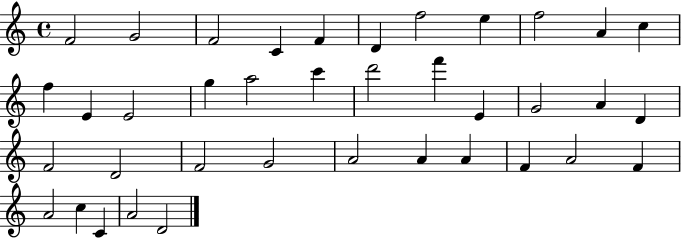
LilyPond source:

{
  \clef treble
  \time 4/4
  \defaultTimeSignature
  \key c \major
  f'2 g'2 | f'2 c'4 f'4 | d'4 f''2 e''4 | f''2 a'4 c''4 | \break f''4 e'4 e'2 | g''4 a''2 c'''4 | d'''2 f'''4 e'4 | g'2 a'4 d'4 | \break f'2 d'2 | f'2 g'2 | a'2 a'4 a'4 | f'4 a'2 f'4 | \break a'2 c''4 c'4 | a'2 d'2 | \bar "|."
}